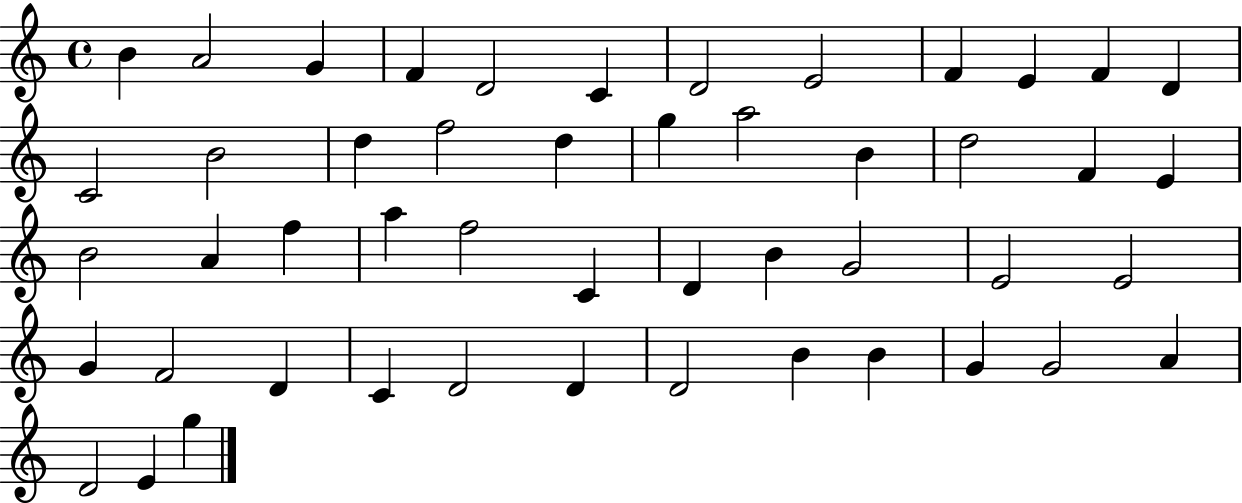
B4/q A4/h G4/q F4/q D4/h C4/q D4/h E4/h F4/q E4/q F4/q D4/q C4/h B4/h D5/q F5/h D5/q G5/q A5/h B4/q D5/h F4/q E4/q B4/h A4/q F5/q A5/q F5/h C4/q D4/q B4/q G4/h E4/h E4/h G4/q F4/h D4/q C4/q D4/h D4/q D4/h B4/q B4/q G4/q G4/h A4/q D4/h E4/q G5/q